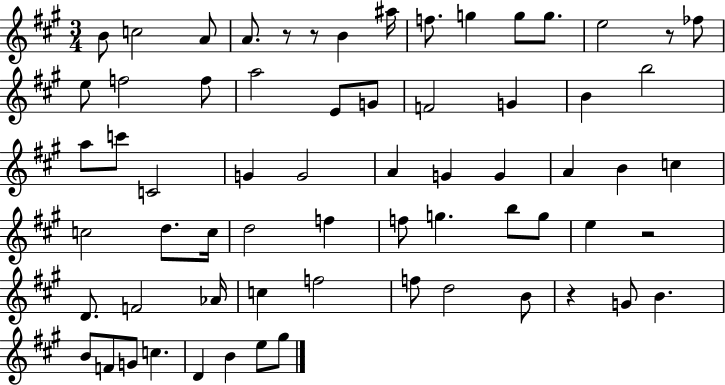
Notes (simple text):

B4/e C5/h A4/e A4/e. R/e R/e B4/q A#5/s F5/e. G5/q G5/e G5/e. E5/h R/e Fb5/e E5/e F5/h F5/e A5/h E4/e G4/e F4/h G4/q B4/q B5/h A5/e C6/e C4/h G4/q G4/h A4/q G4/q G4/q A4/q B4/q C5/q C5/h D5/e. C5/s D5/h F5/q F5/e G5/q. B5/e G5/e E5/q R/h D4/e. F4/h Ab4/s C5/q F5/h F5/e D5/h B4/e R/q G4/e B4/q. B4/e F4/e G4/e C5/q. D4/q B4/q E5/e G#5/e